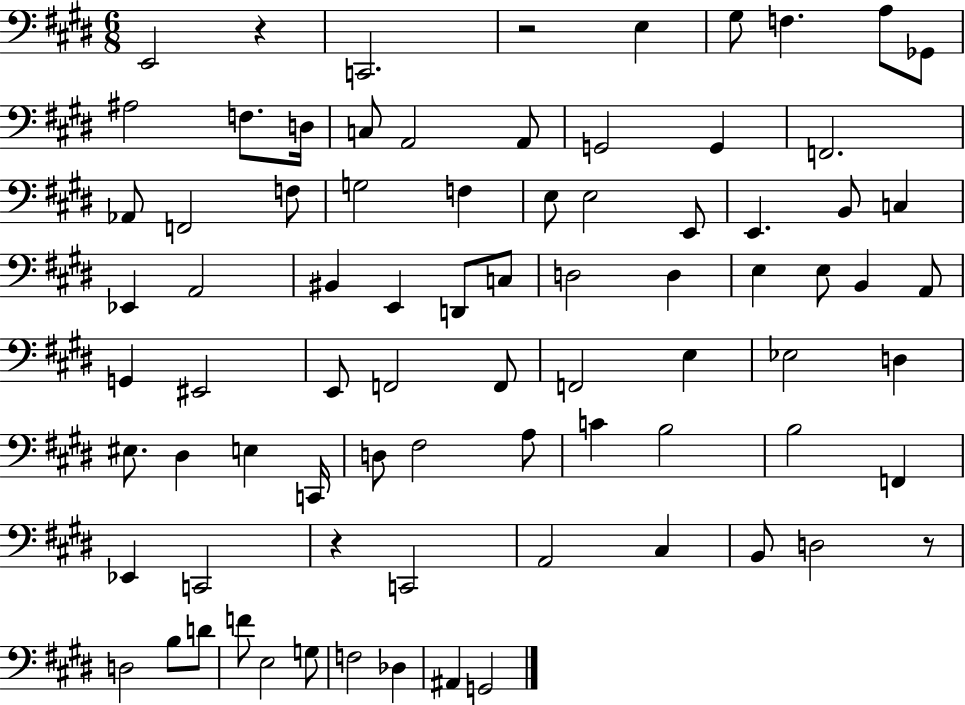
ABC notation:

X:1
T:
M:6/8
L:1/8
K:E clef=bass
E,,4 z2 | =C,,6 | z4 E,2 | G, =F,3 A, _G,, |
^A,4 =F,3/2 =D,/2 | =C, A,,4 A,, | =G,,4 =G,,2 | =F,,6 |
_A,, =F,,4 =F, | =G,4 =F,2 | E, E,4 E,, | E,,3 B,, =C,2 |
_E,,2 A,,4 | ^B,,2 E,,2 =D,, =C, | =D,4 =D,2 | E,2 E, B,,2 A,, |
=G,,2 ^E,,4 | E,, =F,,4 =F,, | =F,,4 E,2 | _E,4 =D,2 |
^E,3/2 D,2 =E,2 =C,,/2 | =D, F,4 A, | =C2 B,4 | B,4 =F,,2 |
_E,,2 =C,,4 | z2 =C,,4 | A,,4 C,2 | B,, =D,4 z |
=D,4 B, =D | =F E,4 =G, | =F,4 _D,2 | ^A,,2 =G,,4 |]